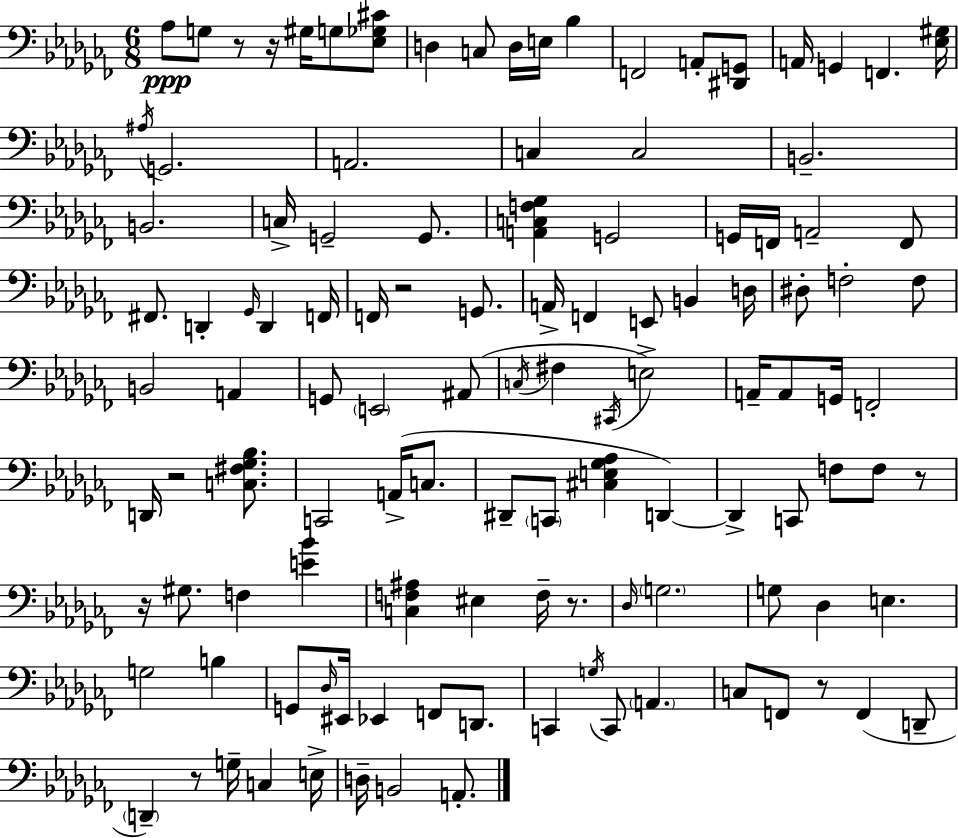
Ab3/e G3/e R/e R/s G#3/s G3/e [Eb3,Gb3,C#4]/e D3/q C3/e D3/s E3/s Bb3/q F2/h A2/e [D#2,G2]/e A2/s G2/q F2/q. [Eb3,G#3]/s {A#3/s} G2/h. A2/h. C3/q C3/h B2/h. B2/h. C3/s G2/h G2/e. [A2,C3,F3,Gb3]/q G2/h G2/s F2/s A2/h F2/e F#2/e. D2/q {Gb2/s} D2/q F2/s F2/s R/h G2/e. A2/s F2/q E2/e B2/q D3/s D#3/e F3/h F3/e B2/h A2/q G2/e E2/h A#2/e {C3/s} F#3/q {C#2/s} E3/h A2/s A2/e G2/s F2/h D2/s R/h [C3,F#3,Gb3,Bb3]/e. C2/h A2/s C3/e. D#2/e C2/e [C#3,E3,Gb3,Ab3]/q D2/q D2/q C2/e F3/e F3/e R/e R/s G#3/e. F3/q [E4,Bb4]/q [C3,F3,A#3]/q E#3/q F3/s R/e. {Db3/s} G3/h. G3/e Db3/q E3/q. G3/h B3/q G2/e {Db3/s} E#2/s Eb2/q F2/e D2/e. C2/q {G3/s} C2/e A2/q. C3/e F2/e R/e F2/q D2/e D2/q R/e G3/s C3/q E3/s D3/s B2/h A2/e.